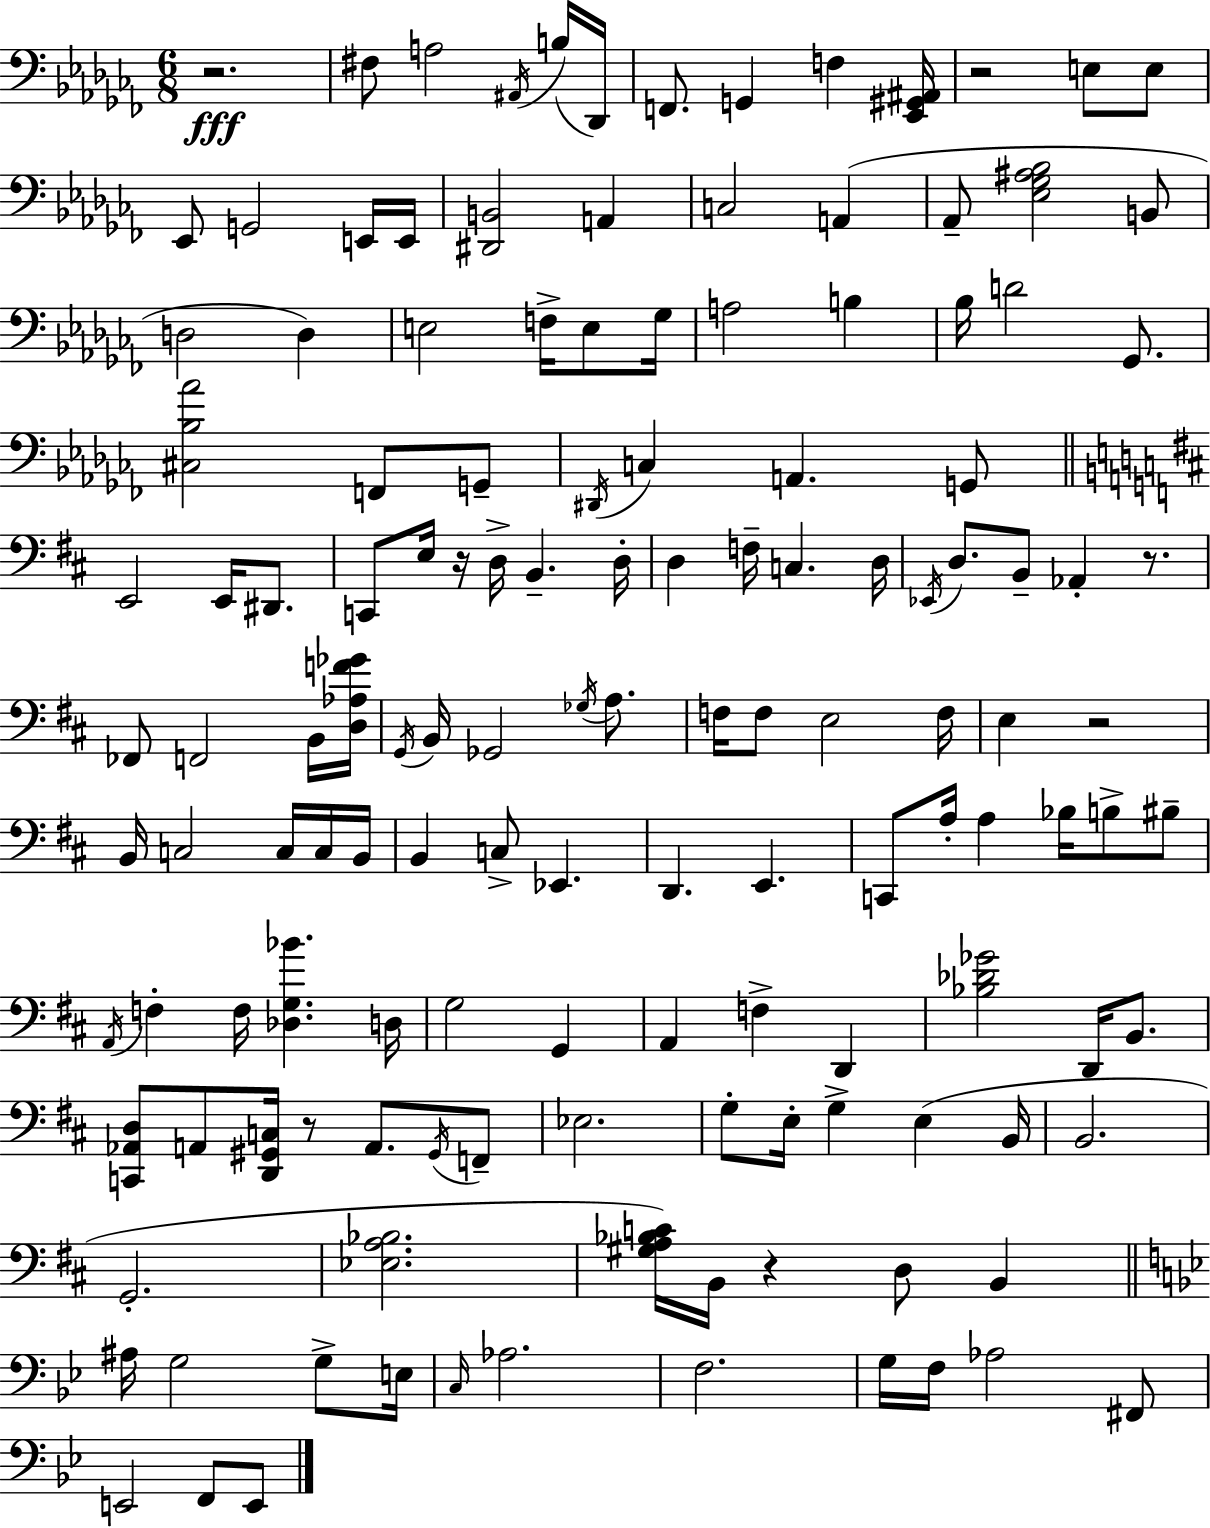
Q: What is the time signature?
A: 6/8